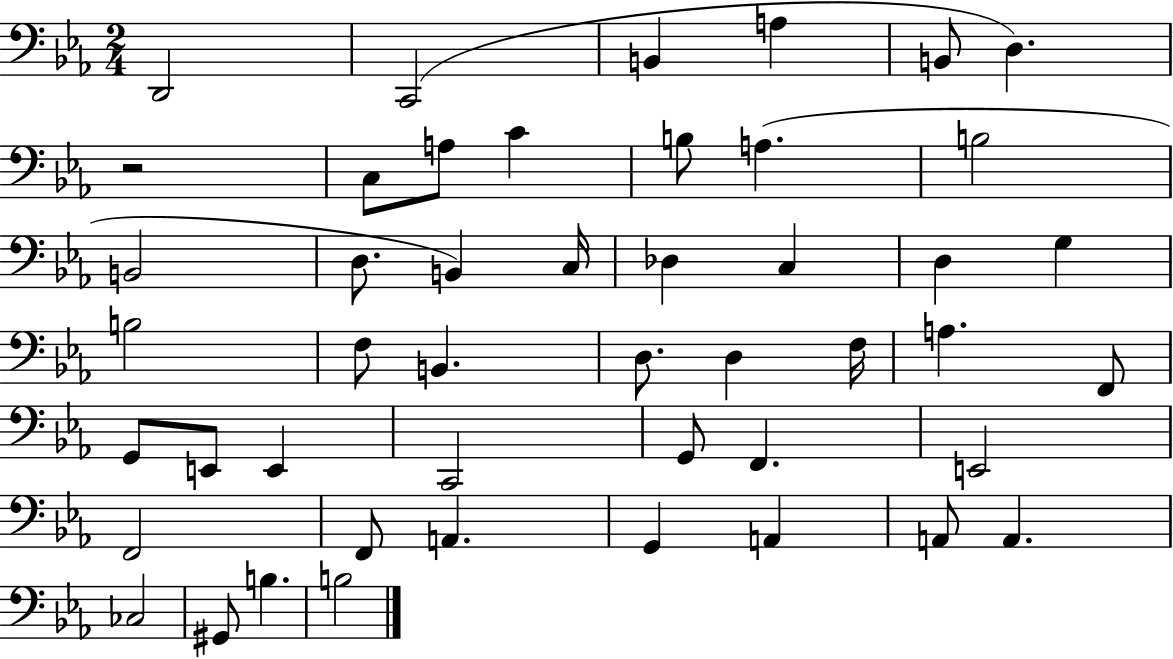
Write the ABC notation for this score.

X:1
T:
M:2/4
L:1/8
K:Eb clef=bass
D,,4 | (C,,4 | =B,,2 =A,2 | =B,, D,3) |
z4 | C, =A, C2 | =B, (=A,3 | =B,4 |
=B,,4 | D,3/2 =B,,2) C,/2 | _D,2 C,2 | D,2 G,2 |
=B,4 | F, =B,,3 | D,3/2 D,2 F,/2 | =A,3 F,, |
G,, =E,, =E,,2 | C,,4 | G,, F,,3 | =E,,4 |
F,,4 | F,, =A,,3 | G,,2 =A,,2 | =A,, =A,,3 |
_C,4 | ^G,, =B,3 | =B,4 |]